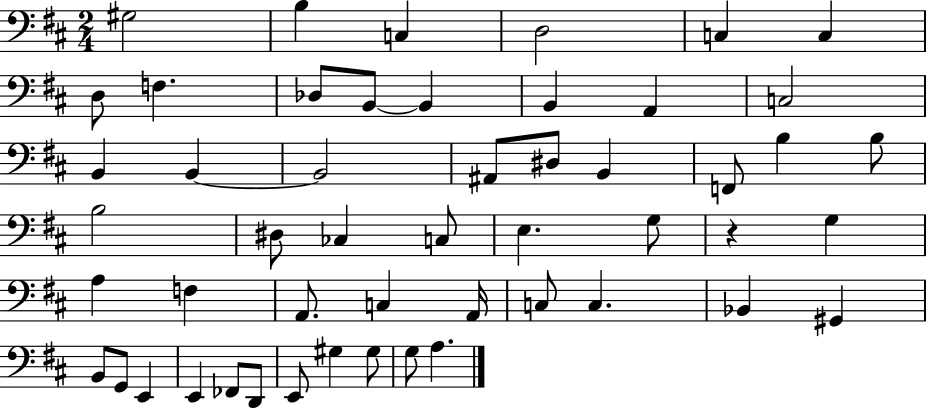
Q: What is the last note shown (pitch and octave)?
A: A3